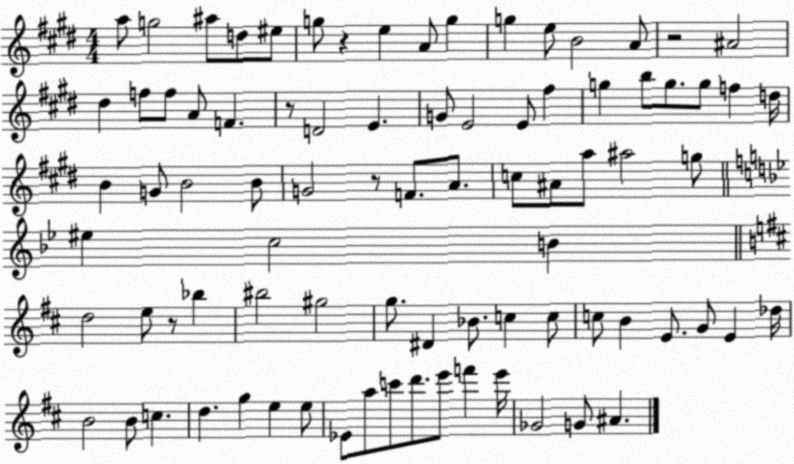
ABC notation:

X:1
T:
M:4/4
L:1/8
K:E
a =g4 ^a =d ^e | =g z2 e2 A =g2 | =g2 e B4 A | z4 ^A4 |
d2 =f =f A =F3 | z =D4 E3 | =G E4 E f2 | =g2 b =g3/2 =g =f2 =d/2 |
B2 =G B4 B | =G4 z =F3/2 A3/2 | =c ^A =a ^a4 =g ||
K:Bb
^e2 c4 =B2 ||
K:Bm
d4 e z _b2 | ^b4 ^g4 | g3/2 ^D2 _B3/2 =c2 =c | =c B2 E3/2 G E2 _d/2 |
B4 B =c3 | d3 g2 e2 e | _E a =c' d'3/2 =e' =f'2 =e'/2 | _G4 =G ^A3 |]